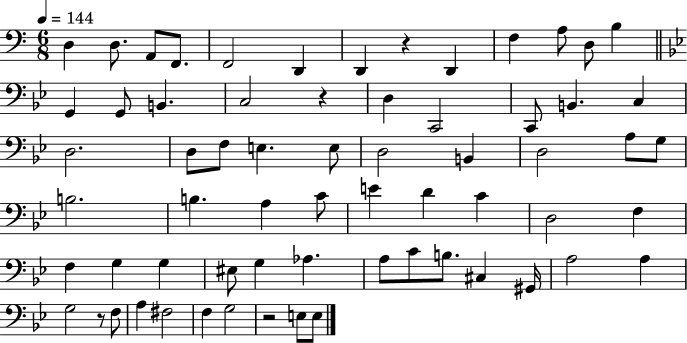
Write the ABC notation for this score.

X:1
T:
M:6/8
L:1/8
Q:1/4=144
K:C clef=bass
D,2 D,3/2 A,, F,,3/2 | F,,4 D,,2 | D,,2 z2 D,,2 | F,2 A, D, B,2 ||
K:Bb clef=bass
G,,2 G,, =B,,3 | C,4 z2 | D,2 C,,4 | C,, =B,,3 C,2 |
D,6 | D, F, =E,3 =E, | D,4 =B,,2 | D,4 A, G, |
=B,6 | =B,3 A,2 C | =E2 D2 C2 | D,4 F,2 |
F,2 G,2 G,2 | ^E, G,2 _A,3 | A, C =B,3/2 ^C,2 ^G,,/2 | A,4 A,2 |
G,4 z F, | A,2 ^F,4 | F,2 G,4 | z4 =E, =E, |]